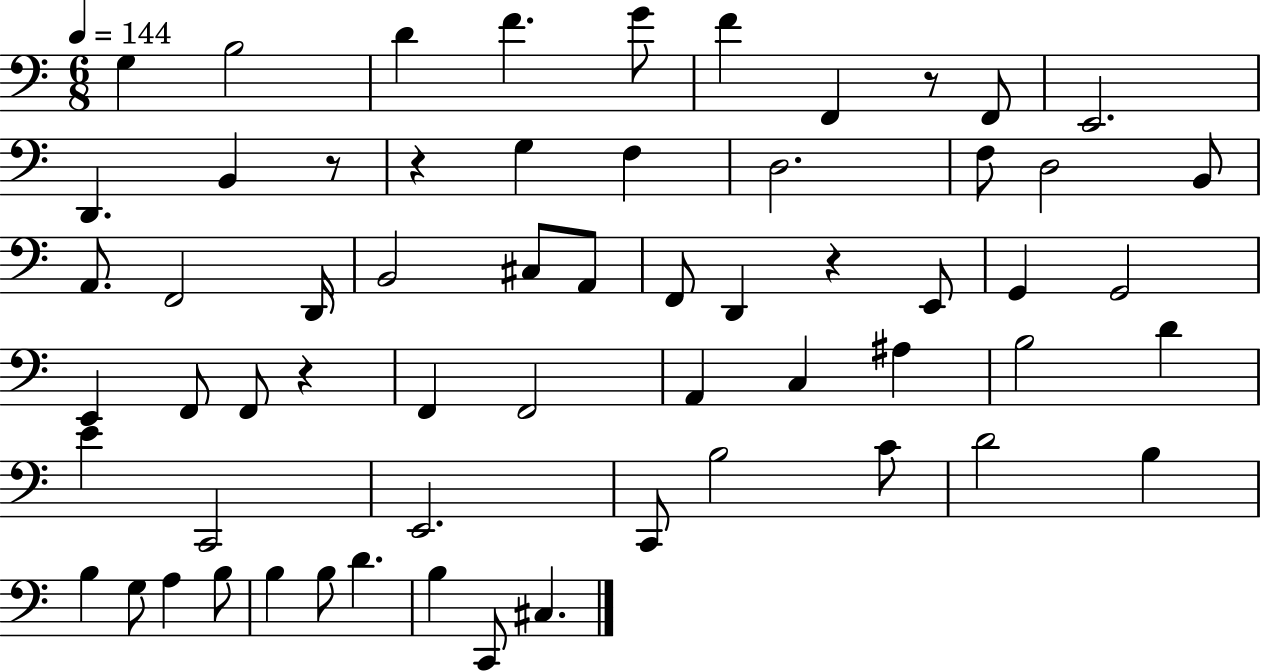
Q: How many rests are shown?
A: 5